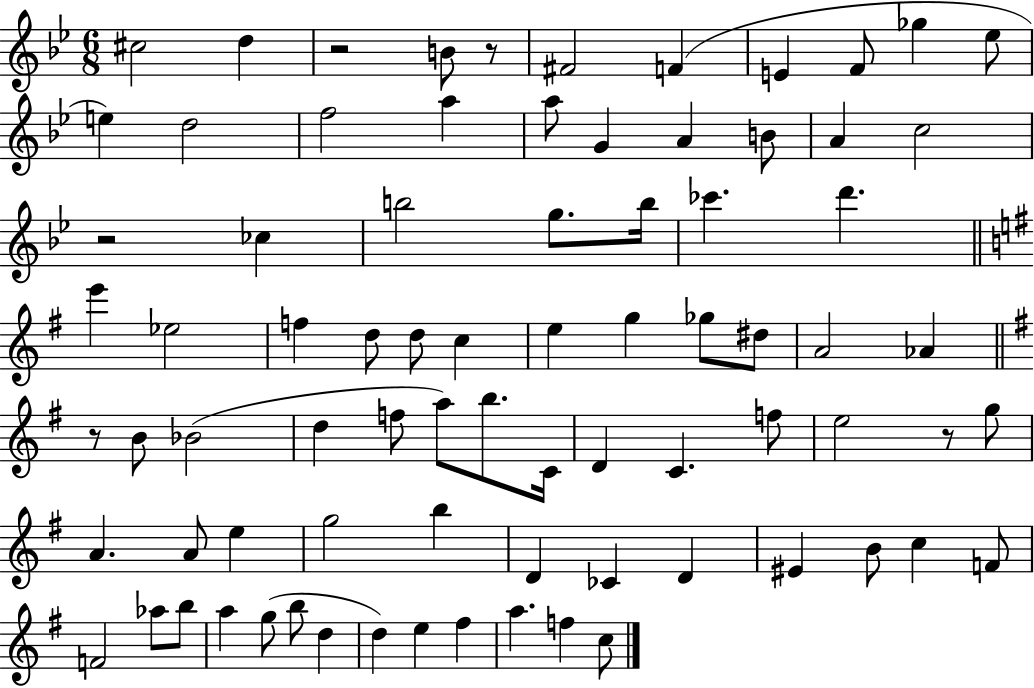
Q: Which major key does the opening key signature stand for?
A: Bb major